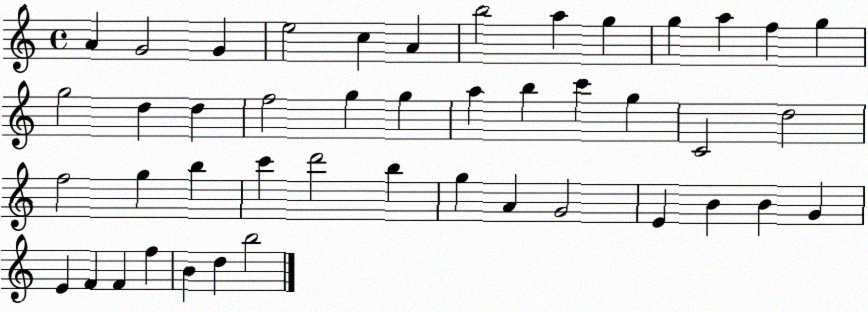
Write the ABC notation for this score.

X:1
T:
M:C
L:1/8
K:C
A2 G4 G2 | e4 c2 A2 | b4 a2 g2 | g2 a2 f2 g2 |
g4 d2 d2 | f4 g2 g2 | a2 b2 c'2 g2 | C4 d4 |
f4 g2 b2 | c'2 d'4 b2 | g2 A2 G4 | E2 B2 B2 G2 |
E2 F2 F2 f2 | B2 d2 b4 |]